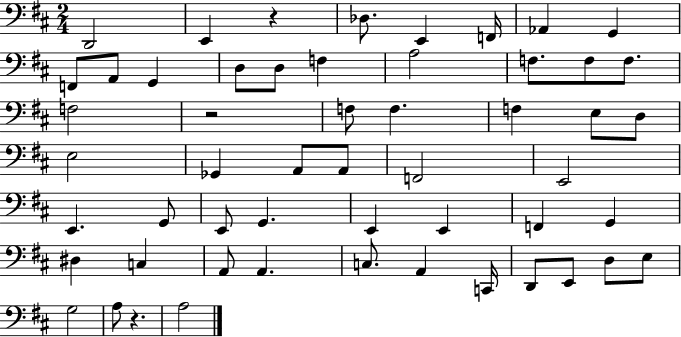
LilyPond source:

{
  \clef bass
  \numericTimeSignature
  \time 2/4
  \key d \major
  d,2 | e,4 r4 | des8. e,4 f,16 | aes,4 g,4 | \break f,8 a,8 g,4 | d8 d8 f4 | a2 | f8. f8 f8. | \break f2 | r2 | f8 f4. | f4 e8 d8 | \break e2 | ges,4 a,8 a,8 | f,2 | e,2 | \break e,4. g,8 | e,8 g,4. | e,4 e,4 | f,4 g,4 | \break dis4 c4 | a,8 a,4. | c8. a,4 c,16 | d,8 e,8 d8 e8 | \break g2 | a8 r4. | a2 | \bar "|."
}